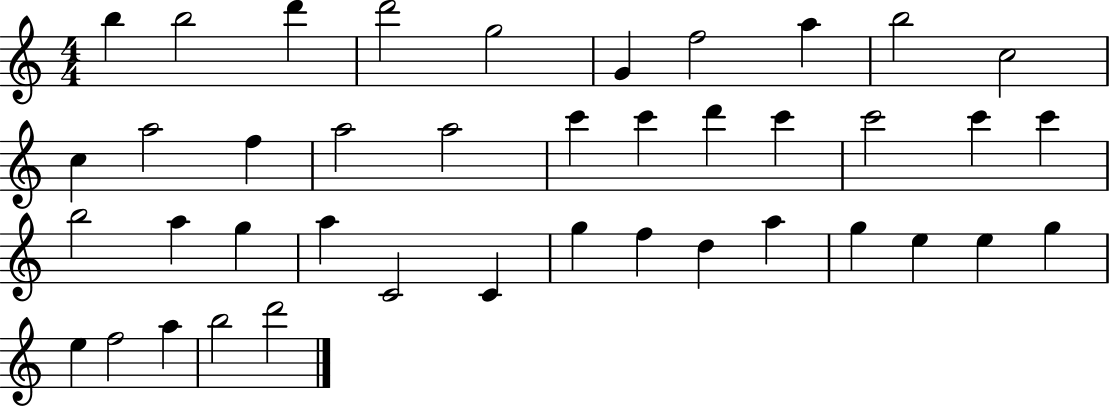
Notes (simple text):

B5/q B5/h D6/q D6/h G5/h G4/q F5/h A5/q B5/h C5/h C5/q A5/h F5/q A5/h A5/h C6/q C6/q D6/q C6/q C6/h C6/q C6/q B5/h A5/q G5/q A5/q C4/h C4/q G5/q F5/q D5/q A5/q G5/q E5/q E5/q G5/q E5/q F5/h A5/q B5/h D6/h